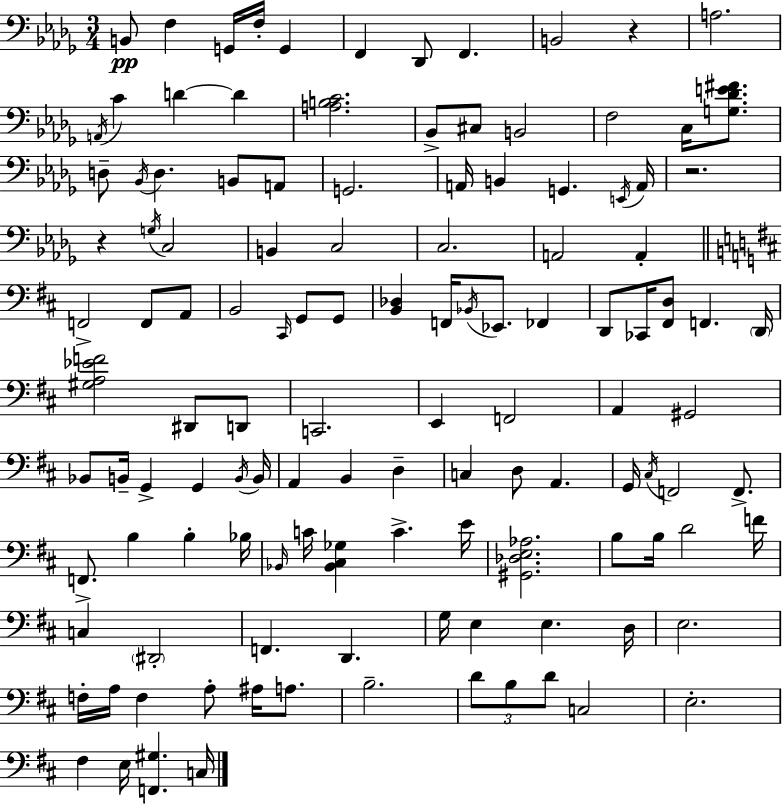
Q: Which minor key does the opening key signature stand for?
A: Bb minor